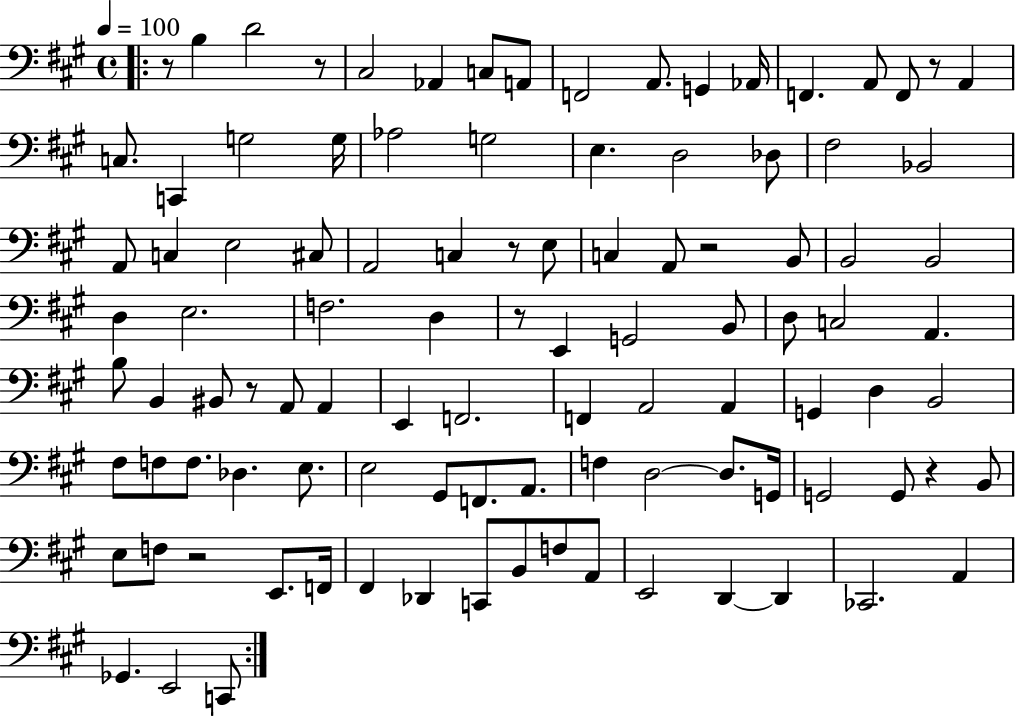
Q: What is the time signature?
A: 4/4